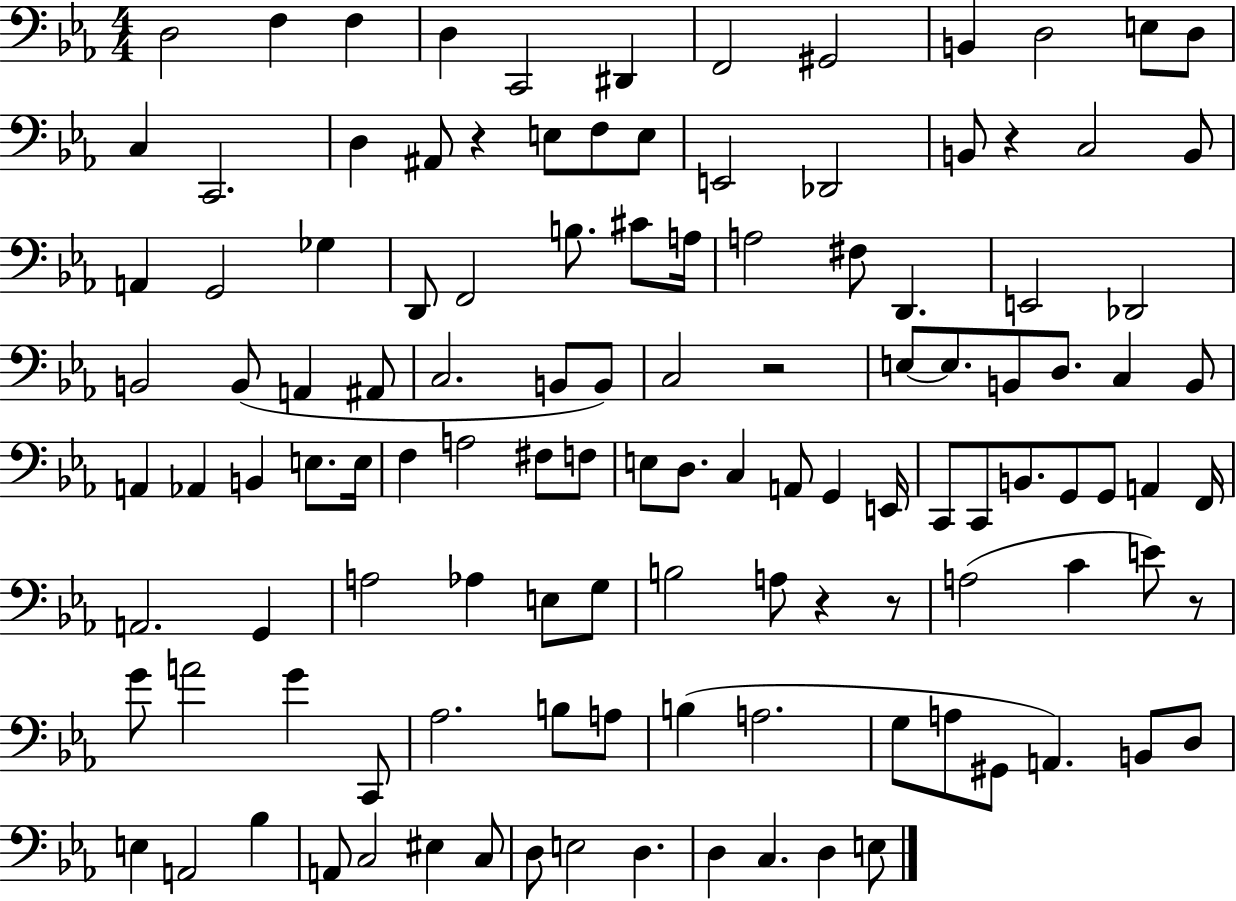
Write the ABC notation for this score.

X:1
T:
M:4/4
L:1/8
K:Eb clef=bass
D,4 F,2 F,2 | D,2 C,,4 ^D,,2 | F,,4 ^G,,4 | =B,,2 D,4 =E, D, |
C,2 C,,6 | D,2 ^A,, z2 =E, F, =E, | =E,,4 _D,,4 | =B,, z2 C,4 =B,, |
=A,,2 G,,4 _G,2 | D,, F,,4 =B,3/2 ^C =A,/2 | =A,4 ^F, D,,3 | =E,,4 _D,,4 |
=B,,4 (=B,, =A,,2 ^A,, | C,6 =B,, =B,,) | C,4 z4 | =E,- =E,3/2 =B,, D,3/2 C,2 =B,, |
=A,,2 _A,,2 =B,,2 =E,3/2 =E,/2 | F,2 =A,4 ^F, =F, | =E, D,3/2 C,2 =A,, G,,2 =E,,/2 | C,, C,, =B,,3/2 G,, G,, =A,,2 F,,/2 |
=A,,6 G,,2 | =A,4 _A,2 =E, G, | =B,4 =A, z2 z | (=A,4 C2 =E) z |
G =A4 G2 C,, | A,6 =B, =A, | (=B,2 =A,6 | G, =A, ^G,, =A,,3) =B,, D, |
=E,2 =A,,4 B,2 | =A,, C,4 ^E,2 C, | D, =E,4 D,3 | D,2 C,3 D,2 =E, |]